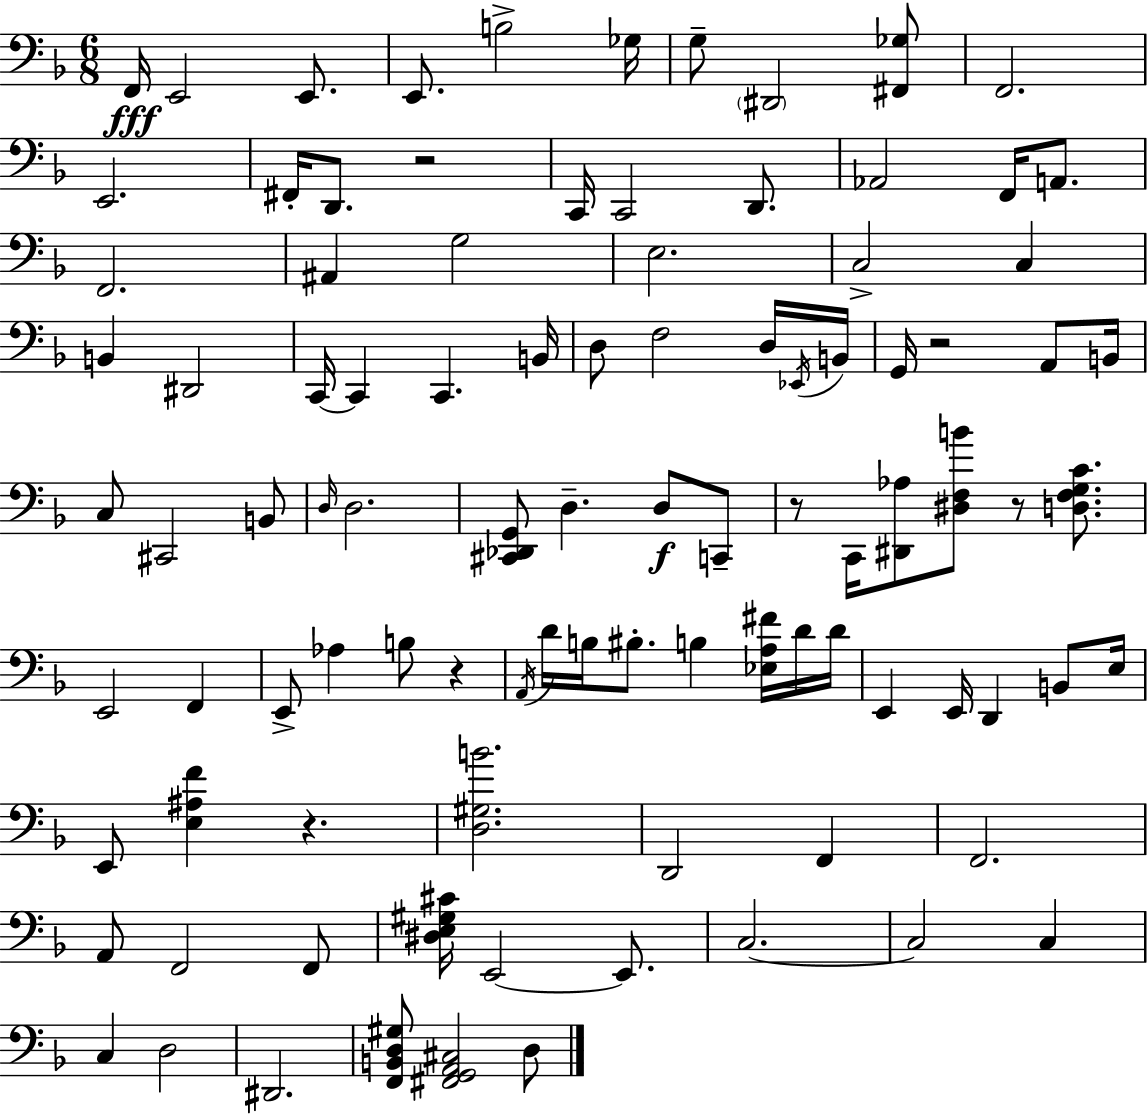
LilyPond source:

{
  \clef bass
  \numericTimeSignature
  \time 6/8
  \key d \minor
  f,16\fff e,2 e,8. | e,8. b2-> ges16 | g8-- \parenthesize dis,2 <fis, ges>8 | f,2. | \break e,2. | fis,16-. d,8. r2 | c,16 c,2 d,8. | aes,2 f,16 a,8. | \break f,2. | ais,4 g2 | e2. | c2-> c4 | \break b,4 dis,2 | c,16~ c,4 c,4. b,16 | d8 f2 d16 \acciaccatura { ees,16 } b,16 | g,16 r2 a,8 b,16 | \break c8 cis,2 b,8 | \grace { d16 } d2. | <cis, des, g,>8 d4.-- d8\f c,8-- | r8 c,16 <dis, aes>8 <dis f b'>8 r8 <d f g c'>8. | \break e,2 f,4 | e,8-> aes4 b8 r4 | \acciaccatura { a,16 } d'16 b16 bis8.-. b4 <ees a fis'>16 d'16 d'16 | e,4 e,16 d,4 b,8 e16 | \break e,8 <e ais f'>4 r4. | <d gis b'>2. | d,2 f,4 | f,2. | \break a,8 f,2 f,8 | <dis e gis cis'>16 e,2~ e,8. | c2.~ | c2 c4 | \break c4 d2 | dis,2. | <f, b, d gis>8 <fis, g, a, cis>2 d8 | \bar "|."
}